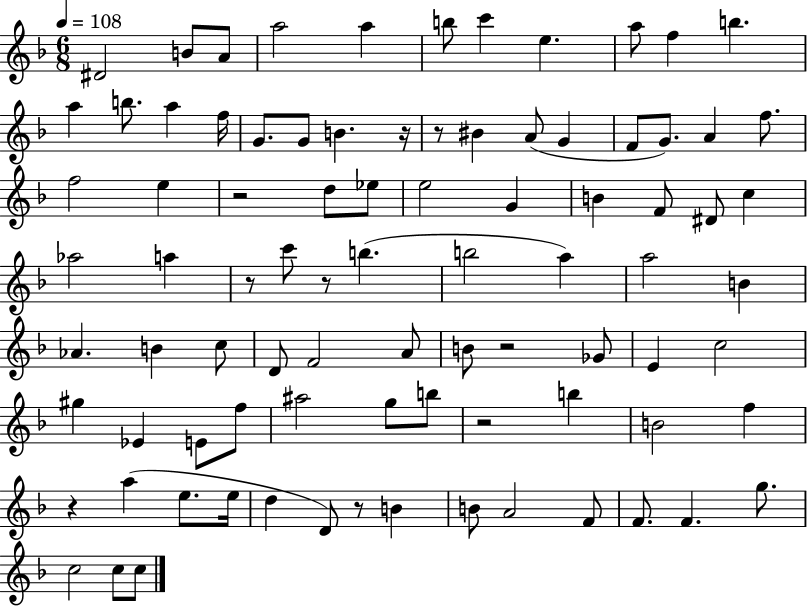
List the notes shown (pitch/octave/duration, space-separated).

D#4/h B4/e A4/e A5/h A5/q B5/e C6/q E5/q. A5/e F5/q B5/q. A5/q B5/e. A5/q F5/s G4/e. G4/e B4/q. R/s R/e B#4/q A4/e G4/q F4/e G4/e. A4/q F5/e. F5/h E5/q R/h D5/e Eb5/e E5/h G4/q B4/q F4/e D#4/e C5/q Ab5/h A5/q R/e C6/e R/e B5/q. B5/h A5/q A5/h B4/q Ab4/q. B4/q C5/e D4/e F4/h A4/e B4/e R/h Gb4/e E4/q C5/h G#5/q Eb4/q E4/e F5/e A#5/h G5/e B5/e R/h B5/q B4/h F5/q R/q A5/q E5/e. E5/s D5/q D4/e R/e B4/q B4/e A4/h F4/e F4/e. F4/q. G5/e. C5/h C5/e C5/e